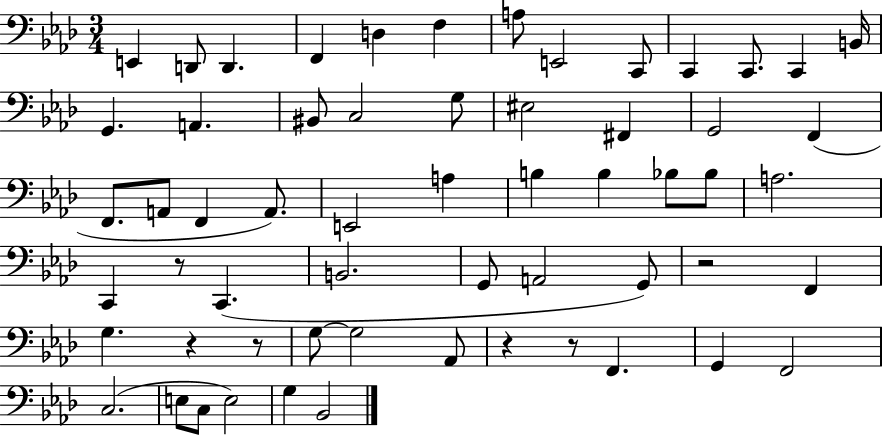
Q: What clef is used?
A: bass